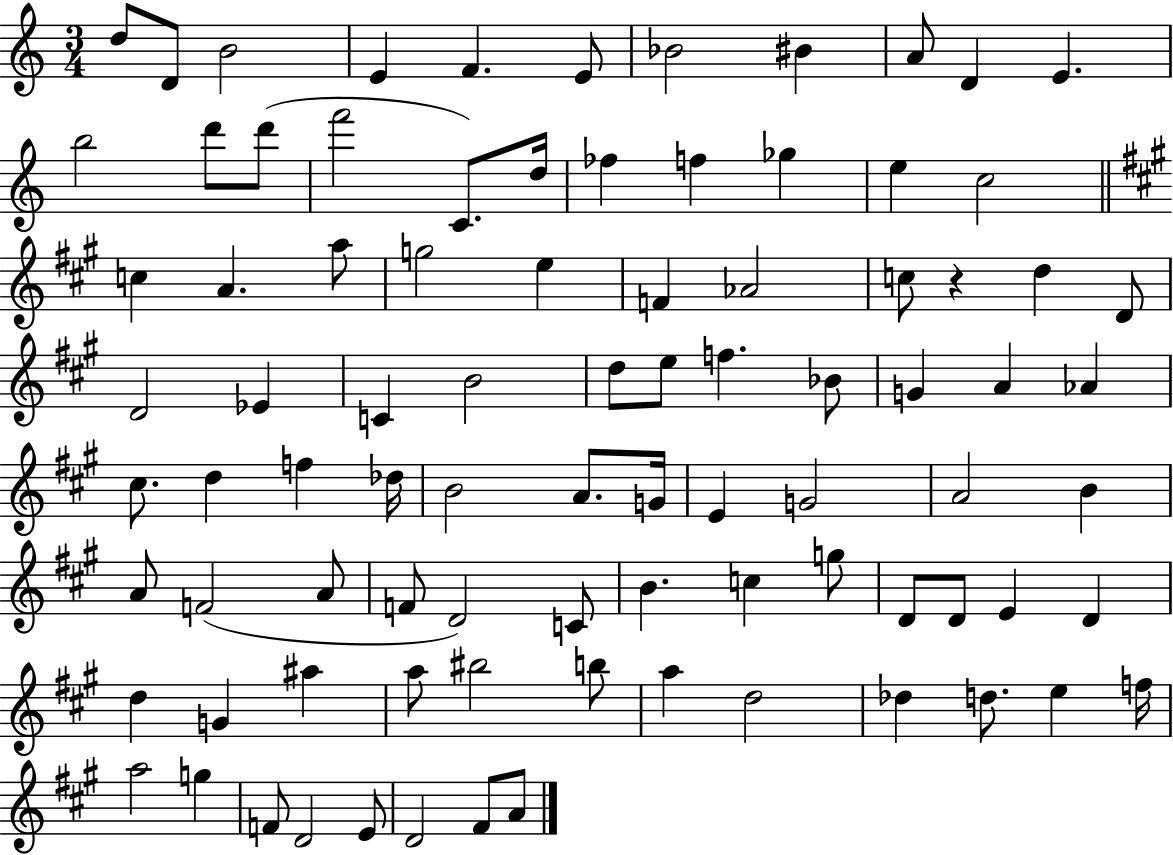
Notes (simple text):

D5/e D4/e B4/h E4/q F4/q. E4/e Bb4/h B#4/q A4/e D4/q E4/q. B5/h D6/e D6/e F6/h C4/e. D5/s Fb5/q F5/q Gb5/q E5/q C5/h C5/q A4/q. A5/e G5/h E5/q F4/q Ab4/h C5/e R/q D5/q D4/e D4/h Eb4/q C4/q B4/h D5/e E5/e F5/q. Bb4/e G4/q A4/q Ab4/q C#5/e. D5/q F5/q Db5/s B4/h A4/e. G4/s E4/q G4/h A4/h B4/q A4/e F4/h A4/e F4/e D4/h C4/e B4/q. C5/q G5/e D4/e D4/e E4/q D4/q D5/q G4/q A#5/q A5/e B#5/h B5/e A5/q D5/h Db5/q D5/e. E5/q F5/s A5/h G5/q F4/e D4/h E4/e D4/h F#4/e A4/e